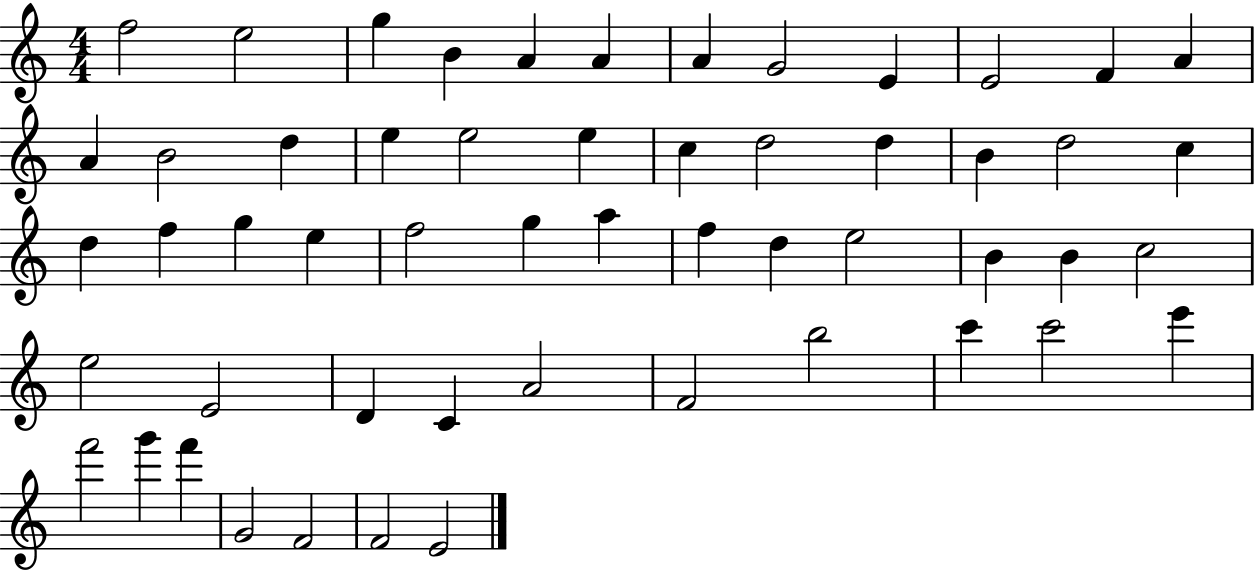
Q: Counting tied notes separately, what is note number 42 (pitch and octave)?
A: A4